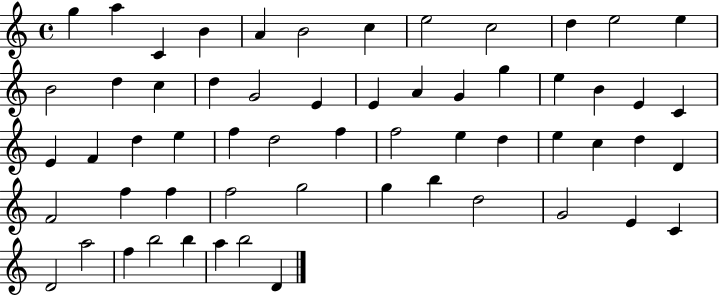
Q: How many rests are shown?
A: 0